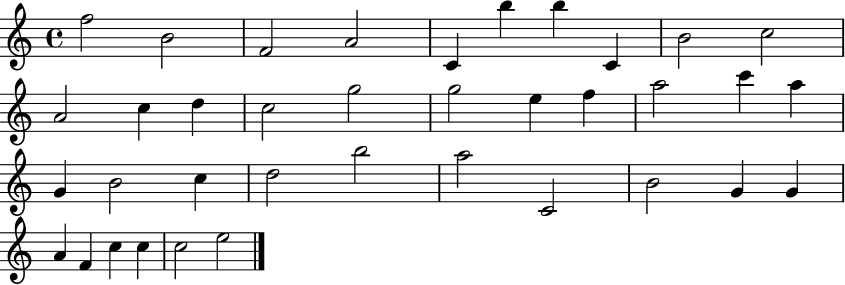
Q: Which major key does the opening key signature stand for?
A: C major